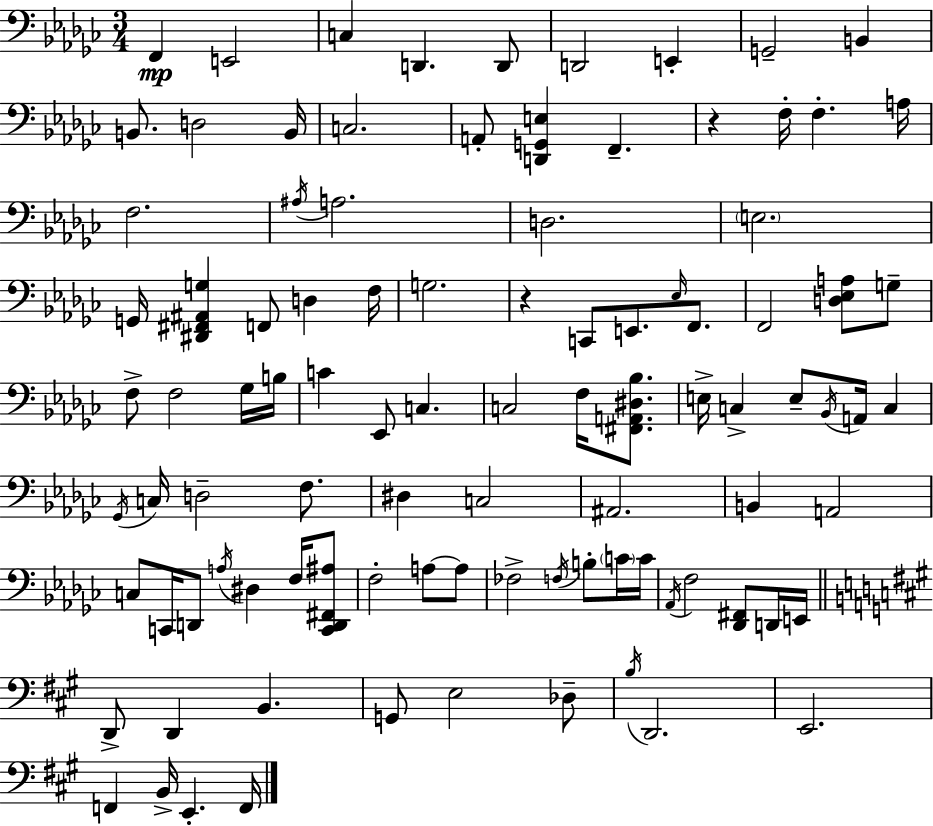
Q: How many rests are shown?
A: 2